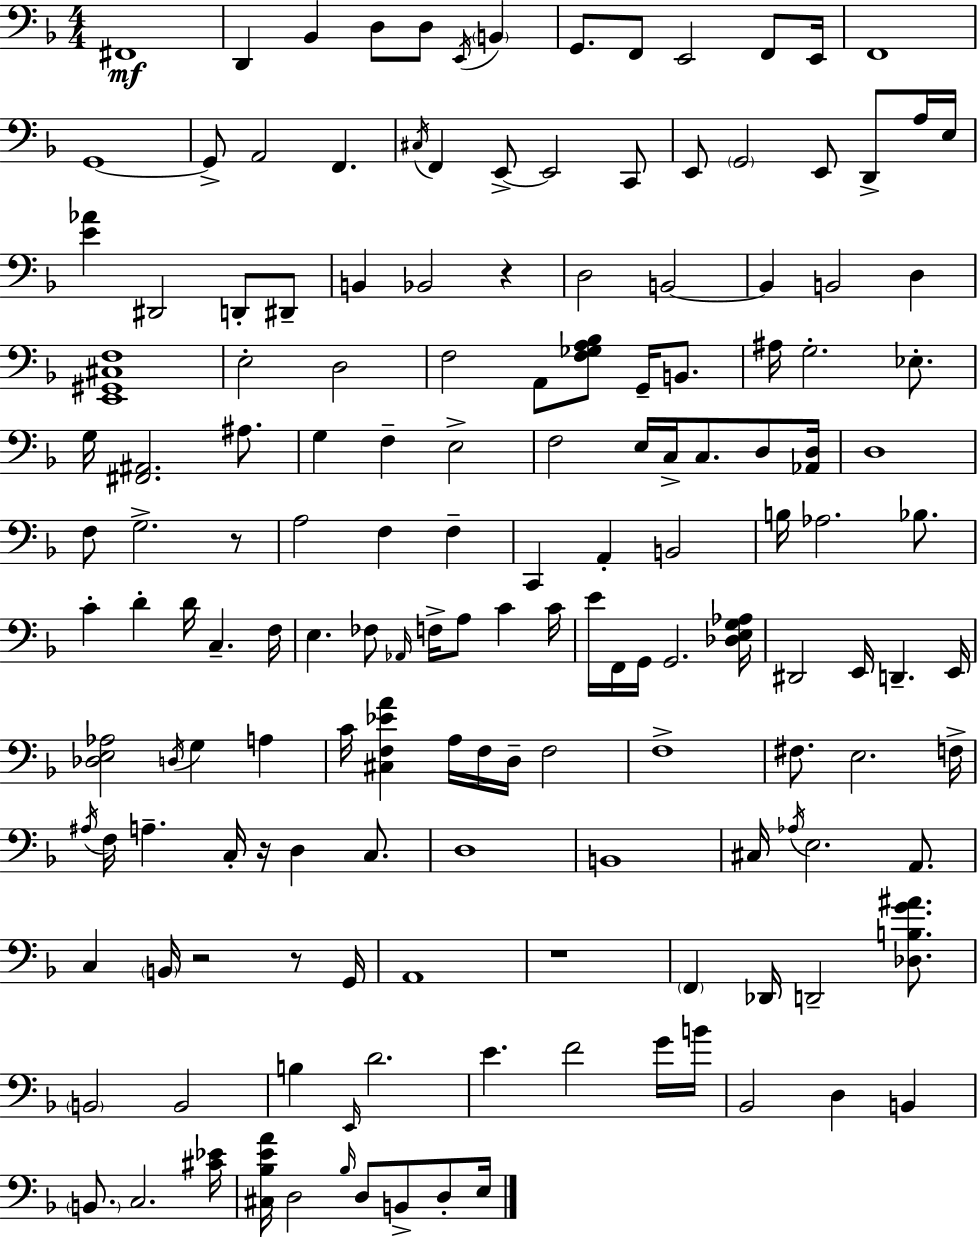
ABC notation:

X:1
T:
M:4/4
L:1/8
K:F clef=bass
!mf!^F,,8 | D,,2 B,,2 D, D, {/E,,/2} =B,,2 | G,,3/2 F,, E,,4 F,, E,,/2 | F,,8 |
G,,8- | !accent!G,, A,,4 F,,3 | {/^C,/2} F,,2 !accent!E,,- E,,4 =C,, | E,, G,,4 E,, !accent!D,, A,/2 E,/2 |
[E_A]2 ^D,,4 .=D,, !tenuto!^D,, | =B,,2 _B,,4 z2 | D,4 =B,,4- | =B,,2 =B,,4 D,2 |
[E,,^G,,^C,F,]8 | .E,4 D,4 | F,4 A,, [F,_G,A,B,] !tenuto!=G,,/2 =B,,3/2 | ^A,/2 .G,6 ._E,3/2 |
G,/2 [^F,,^A,,]6 ^A,3/2 | G,2 !tenuto!F,2 !accent!E,4 | F,4 E,/2 !accent!C,/2 C,3/2 D, [_A,,D,]/2 | D,8 |
F, !accent!G,6 z | A,4 F,2 !tenuto!F,2 | C,,2 .A,,2 =B,,4 | =B,/2 _A,6 _B,3/2 |
.C2 .D2 D/2 !tenuto!C,3 F,/2 | E,3 _F, {_A,,/2} !accent!=F,/2 =A, C2 C/2 | E/2 F,,/2 G,,/2 G,,6 [_D,E,G,_A,]/2 | ^D,,4 E,,/2 !tenuto!=D,,3 E,,/2 |
[_D,E,_A,]4 {/=D,/2} G,2 =A,2 | C/2 [^C,F,_EA]2 A,/2 F,/2 !tenuto!D,/2 F,4 | !accent!F,8 | ^F,3/2 E,6 !accent!=F,/2 |
{/^A,/2} F,/2 !tenuto!=A,3 .C,/2 z/2 D,2 C,3/2 | D,8 | =B,,8 | ^C,/2 {/_A,/2} E,6 =A,,3/2 |
C,2 =B,,/2 z4 z G,,/2 | A,,8 | z8 | F,,2 _D,,/2 !tenuto!=D,,4 [_D,=B,G^A]3/2 |
=B,,4 =B,,4 | =B,2 {E,,/2} D6 | E3 F4 G/2 =B/2 | B,,4 D,2 =B,,2 |
=B,,3/2 C,6 [^C_E]/2 | [^C,B,EA]/2 D,4 {B,/2} D, !accent!=B,, .D, E,/2 |]